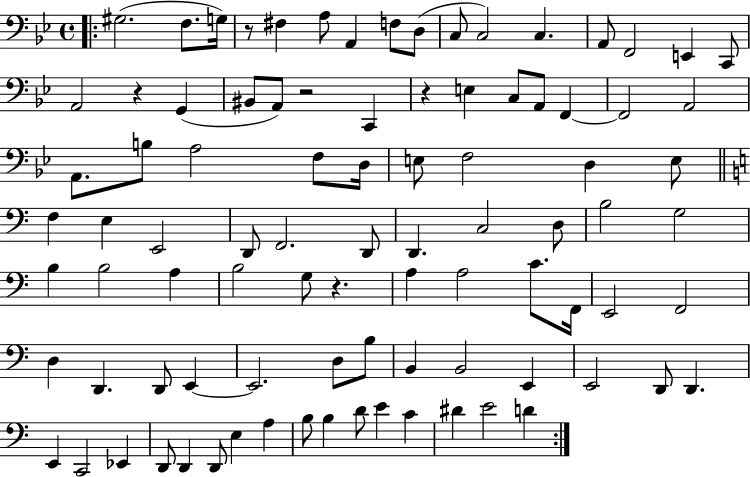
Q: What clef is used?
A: bass